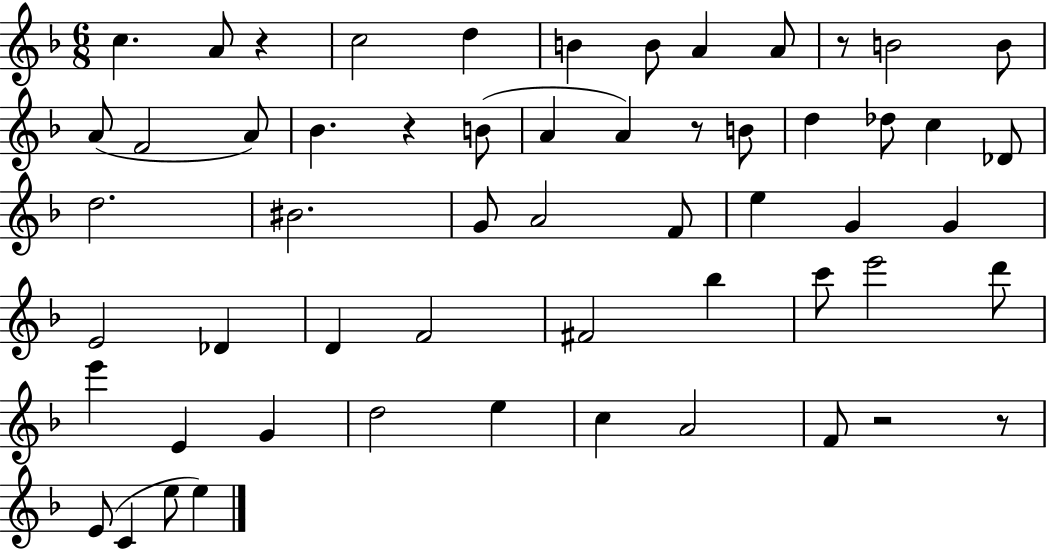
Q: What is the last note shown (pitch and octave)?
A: E5